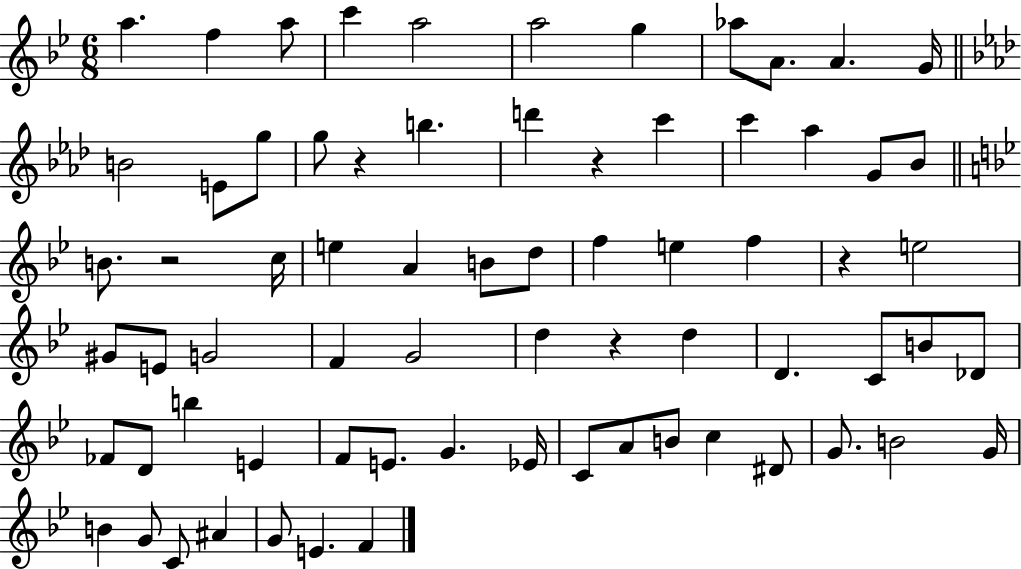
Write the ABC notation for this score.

X:1
T:
M:6/8
L:1/8
K:Bb
a3 f2 a | c'2 a4 | a4 g2 | _a =A3/2 =A3 G/2 ||
K:Fm
=B4 =E g | g z2 =b3 | =d'2 z2 c'2 | c'2 a2 G B ||
K:Bb
=B3/2 z4 c/2 | =e2 A2 =B d | f2 =e2 f2 | z2 =e4 |
^G =E =G4 | F2 G4 | d2 z2 d2 | D3 C =B _D |
_F D =b2 =E2 | F =E3/2 G3 _E/2 | C A =B c2 ^D | G3/2 =B4 G/2 |
=B2 G C ^A2 | G =E3 F2 |]